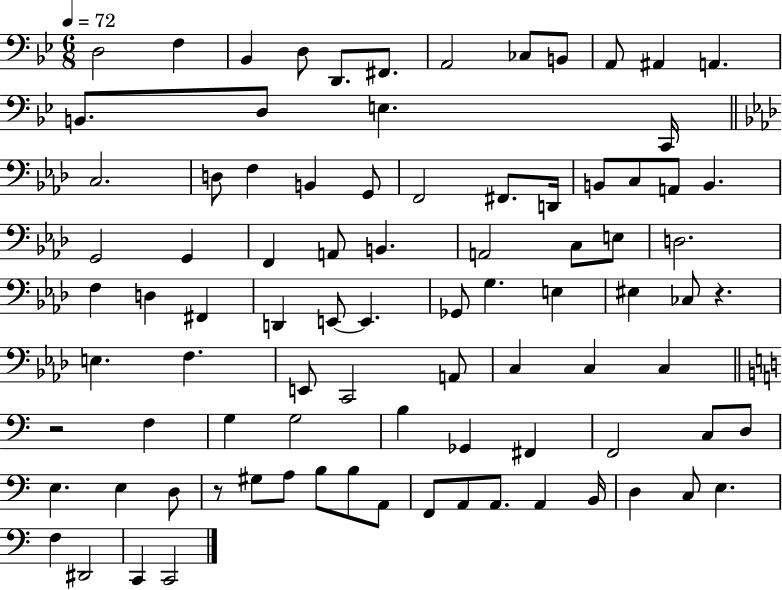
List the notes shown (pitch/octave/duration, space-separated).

D3/h F3/q Bb2/q D3/e D2/e. F#2/e. A2/h Cb3/e B2/e A2/e A#2/q A2/q. B2/e. D3/e E3/q. C2/s C3/h. D3/e F3/q B2/q G2/e F2/h F#2/e. D2/s B2/e C3/e A2/e B2/q. G2/h G2/q F2/q A2/e B2/q. A2/h C3/e E3/e D3/h. F3/q D3/q F#2/q D2/q E2/e E2/q. Gb2/e G3/q. E3/q E#3/q Cb3/e R/q. E3/q. F3/q. E2/e C2/h A2/e C3/q C3/q C3/q R/h F3/q G3/q G3/h B3/q Gb2/q F#2/q F2/h C3/e D3/e E3/q. E3/q D3/e R/e G#3/e A3/e B3/e B3/e A2/e F2/e A2/e A2/e. A2/q B2/s D3/q C3/e E3/q. F3/q D#2/h C2/q C2/h